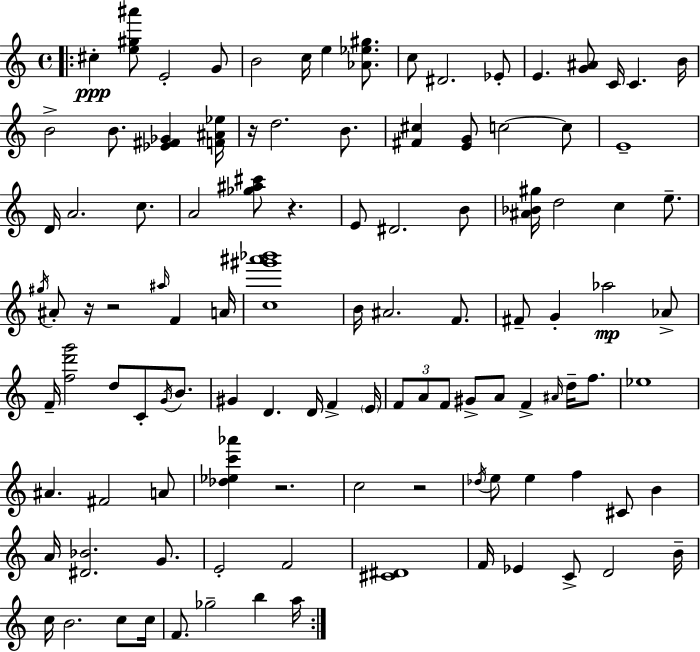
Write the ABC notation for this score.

X:1
T:
M:C
L:1/8
K:C
|: !ppp!.^c2 [e^g^a'] .E4 =G | B4 c/2 e2 [_A_e^g]3/2 | c ^D6 ._E | E3 [G^A] C/2 C3 B/2 |
!accent!B4 B3/2 [_E^F_G]2 [=F^A_e]/2 | z/2 d6 B3/2 | [^F^c]2 [EG] =c4- =c | !tenuto!E8 |
D/2 A6 c3/2 | A4 [_g^a^c'] z3 | E ^D6 B | [^A_B^g]/2 d4 c2 !tenuto!e3/2 |
{/^g/2} .^A z/2 z4 {^a/2} F2 =A/2 | [c^g'^a'_b']8 | B/2 ^A6 F3/2 | !tenuto!^F .G2 !mp!_a4 !accent!_A |
!tenuto!F/2 [fd'g']4 d .C {/G/2} B3/2 | ^G2 D3 D/2 !accent!F2 E/2 | (3F A F !accent!^G A !accent!F2 {^A/2} !tenuto!d/2 f3/2 | _e8 |
^A3 ^F4 =A | [_d_ec'_a']2 z6 | c4 z4 | {/_d/2} e e2 f2 ^C B2 |
A/2 [^D_B]6 G3/2 | .E4 F4 | [^C^D]8 | F/2 _E2 !accent!C D4 !tenuto!B/2 |
c/2 B6 c c/2 | F3/2 !tenuto!_g4 b2 a/2 :|